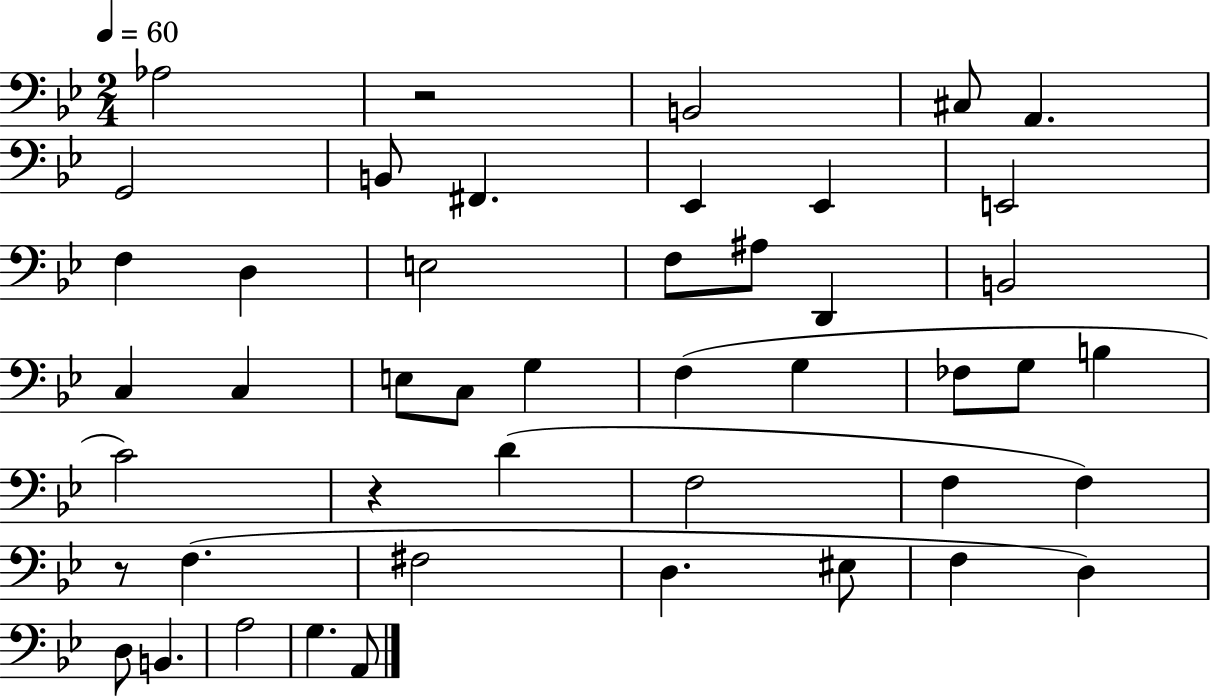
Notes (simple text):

Ab3/h R/h B2/h C#3/e A2/q. G2/h B2/e F#2/q. Eb2/q Eb2/q E2/h F3/q D3/q E3/h F3/e A#3/e D2/q B2/h C3/q C3/q E3/e C3/e G3/q F3/q G3/q Fb3/e G3/e B3/q C4/h R/q D4/q F3/h F3/q F3/q R/e F3/q. F#3/h D3/q. E#3/e F3/q D3/q D3/e B2/q. A3/h G3/q. A2/e